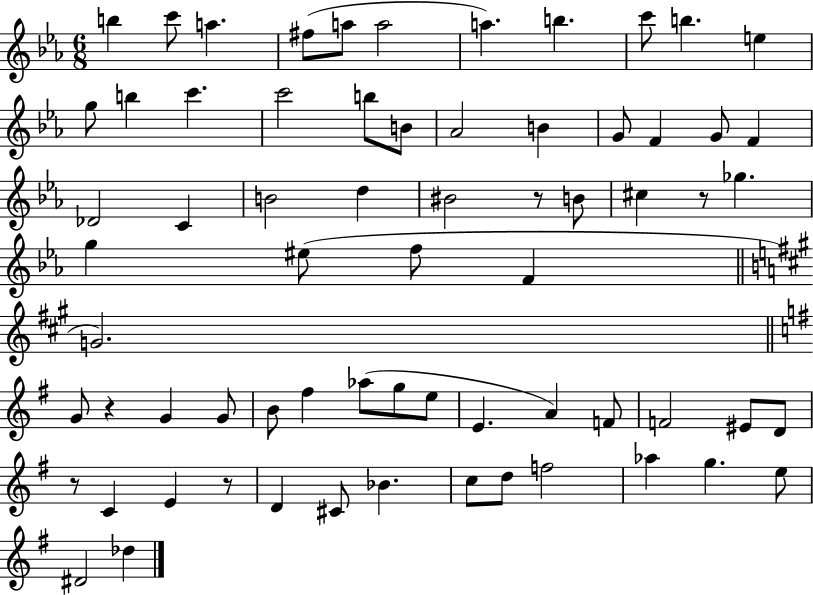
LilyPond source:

{
  \clef treble
  \numericTimeSignature
  \time 6/8
  \key ees \major
  b''4 c'''8 a''4. | fis''8( a''8 a''2 | a''4.) b''4. | c'''8 b''4. e''4 | \break g''8 b''4 c'''4. | c'''2 b''8 b'8 | aes'2 b'4 | g'8 f'4 g'8 f'4 | \break des'2 c'4 | b'2 d''4 | bis'2 r8 b'8 | cis''4 r8 ges''4. | \break g''4 eis''8( f''8 f'4 | \bar "||" \break \key a \major g'2.) | \bar "||" \break \key g \major g'8 r4 g'4 g'8 | b'8 fis''4 aes''8( g''8 e''8 | e'4. a'4) f'8 | f'2 eis'8 d'8 | \break r8 c'4 e'4 r8 | d'4 cis'8 bes'4. | c''8 d''8 f''2 | aes''4 g''4. e''8 | \break dis'2 des''4 | \bar "|."
}